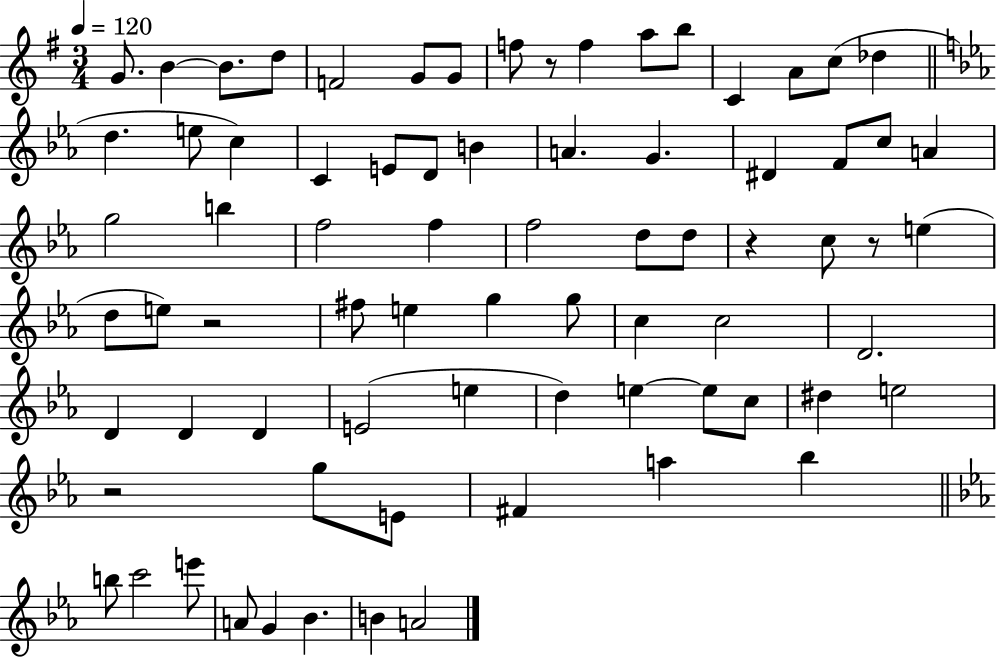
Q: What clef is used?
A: treble